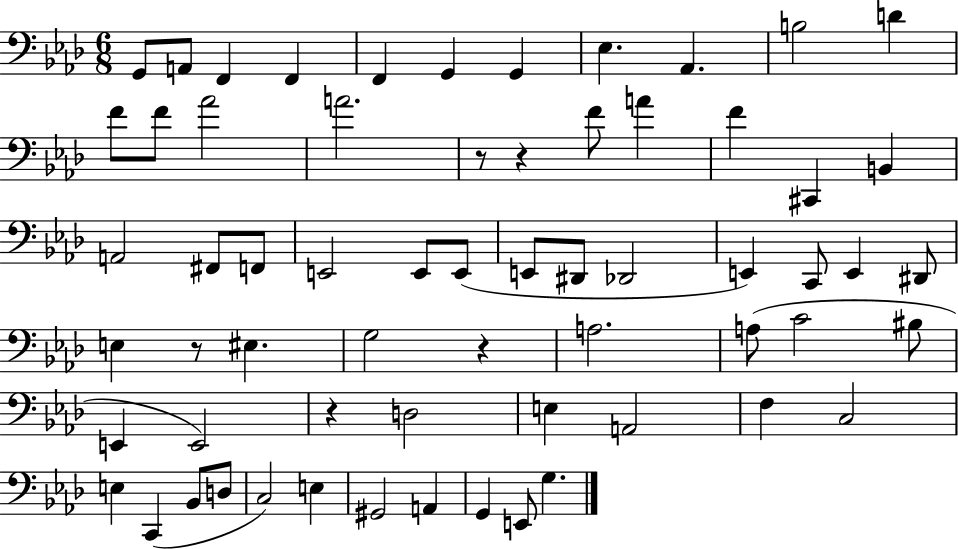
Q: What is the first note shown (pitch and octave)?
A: G2